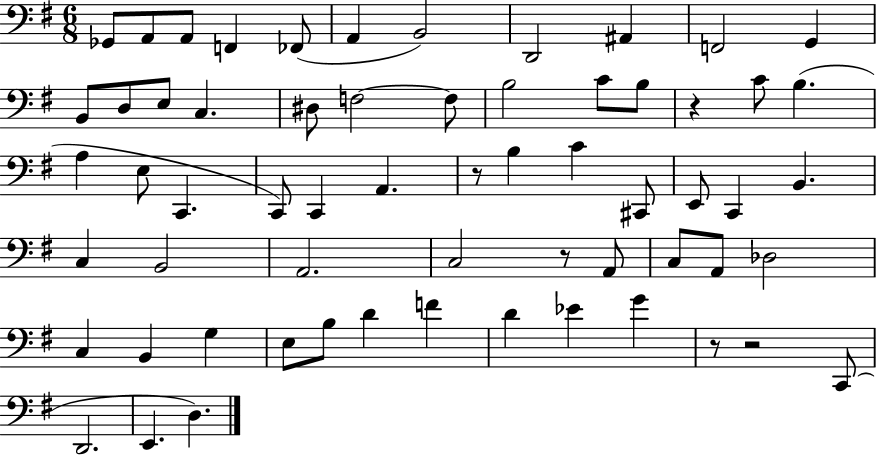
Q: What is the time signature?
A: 6/8